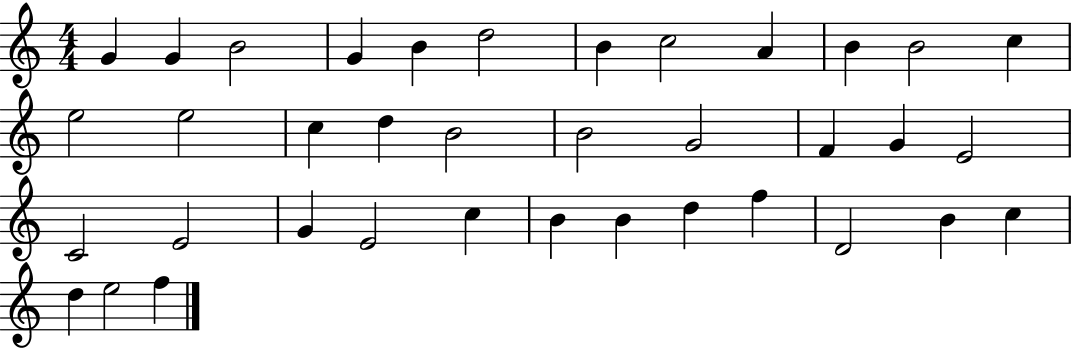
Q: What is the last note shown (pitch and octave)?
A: F5